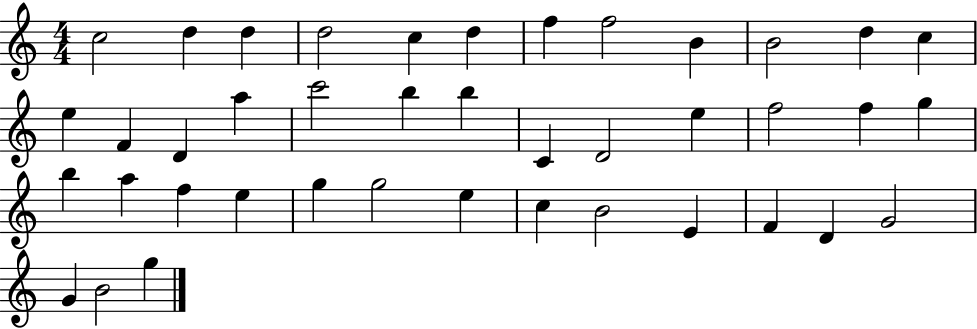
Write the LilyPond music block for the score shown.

{
  \clef treble
  \numericTimeSignature
  \time 4/4
  \key c \major
  c''2 d''4 d''4 | d''2 c''4 d''4 | f''4 f''2 b'4 | b'2 d''4 c''4 | \break e''4 f'4 d'4 a''4 | c'''2 b''4 b''4 | c'4 d'2 e''4 | f''2 f''4 g''4 | \break b''4 a''4 f''4 e''4 | g''4 g''2 e''4 | c''4 b'2 e'4 | f'4 d'4 g'2 | \break g'4 b'2 g''4 | \bar "|."
}